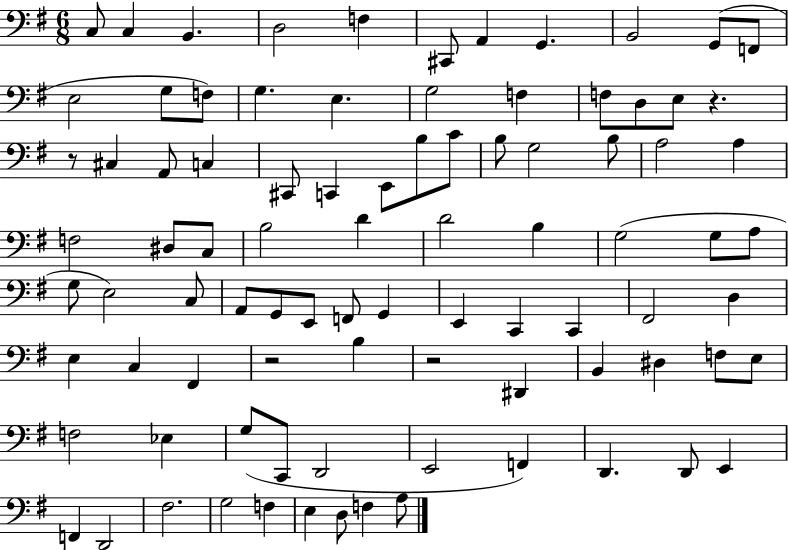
{
  \clef bass
  \numericTimeSignature
  \time 6/8
  \key g \major
  c8 c4 b,4. | d2 f4 | cis,8 a,4 g,4. | b,2 g,8( f,8 | \break e2 g8 f8) | g4. e4. | g2 f4 | f8 d8 e8 r4. | \break r8 cis4 a,8 c4 | cis,8 c,4 e,8 b8 c'8 | b8 g2 b8 | a2 a4 | \break f2 dis8 c8 | b2 d'4 | d'2 b4 | g2( g8 a8 | \break g8 e2) c8 | a,8 g,8 e,8 f,8 g,4 | e,4 c,4 c,4 | fis,2 d4 | \break e4 c4 fis,4 | r2 b4 | r2 dis,4 | b,4 dis4 f8 e8 | \break f2 ees4 | g8( c,8 d,2 | e,2 f,4) | d,4. d,8 e,4 | \break f,4 d,2 | fis2. | g2 f4 | e4 d8 f4 a8 | \break \bar "|."
}